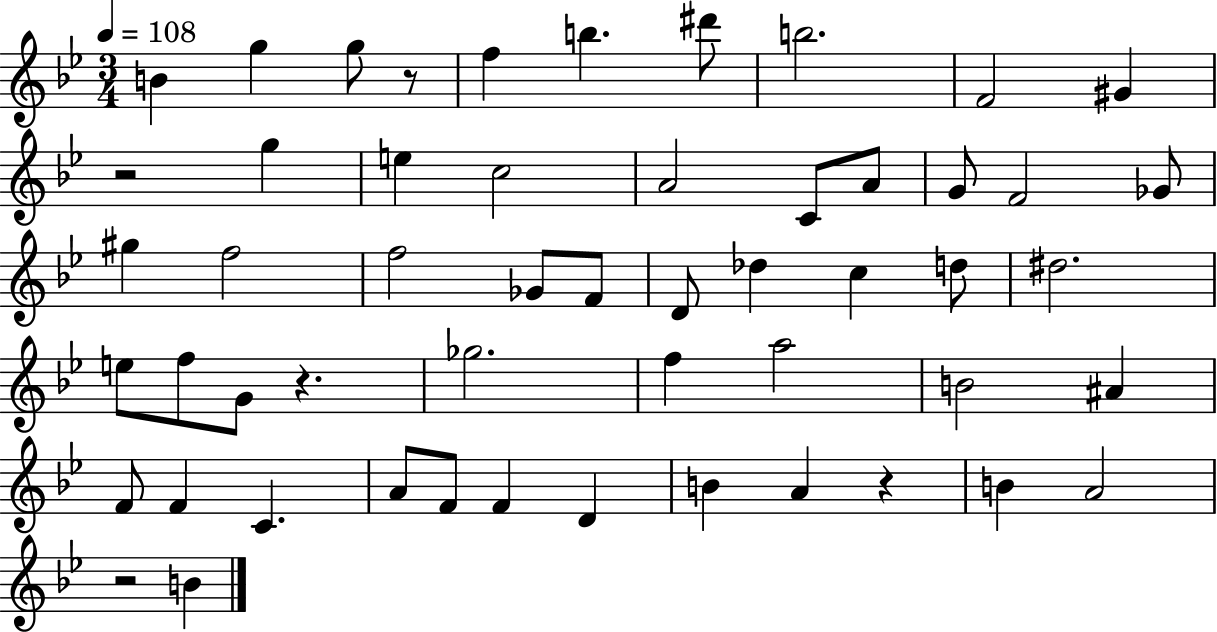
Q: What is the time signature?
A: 3/4